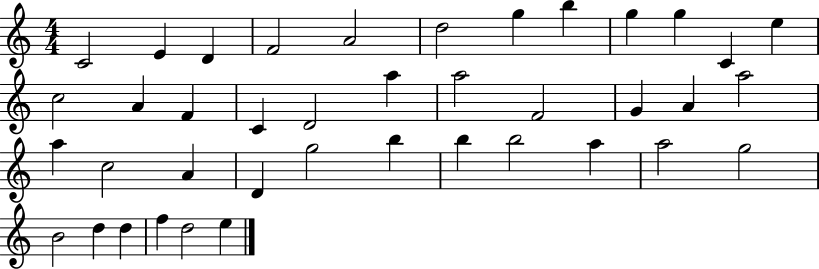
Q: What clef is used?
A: treble